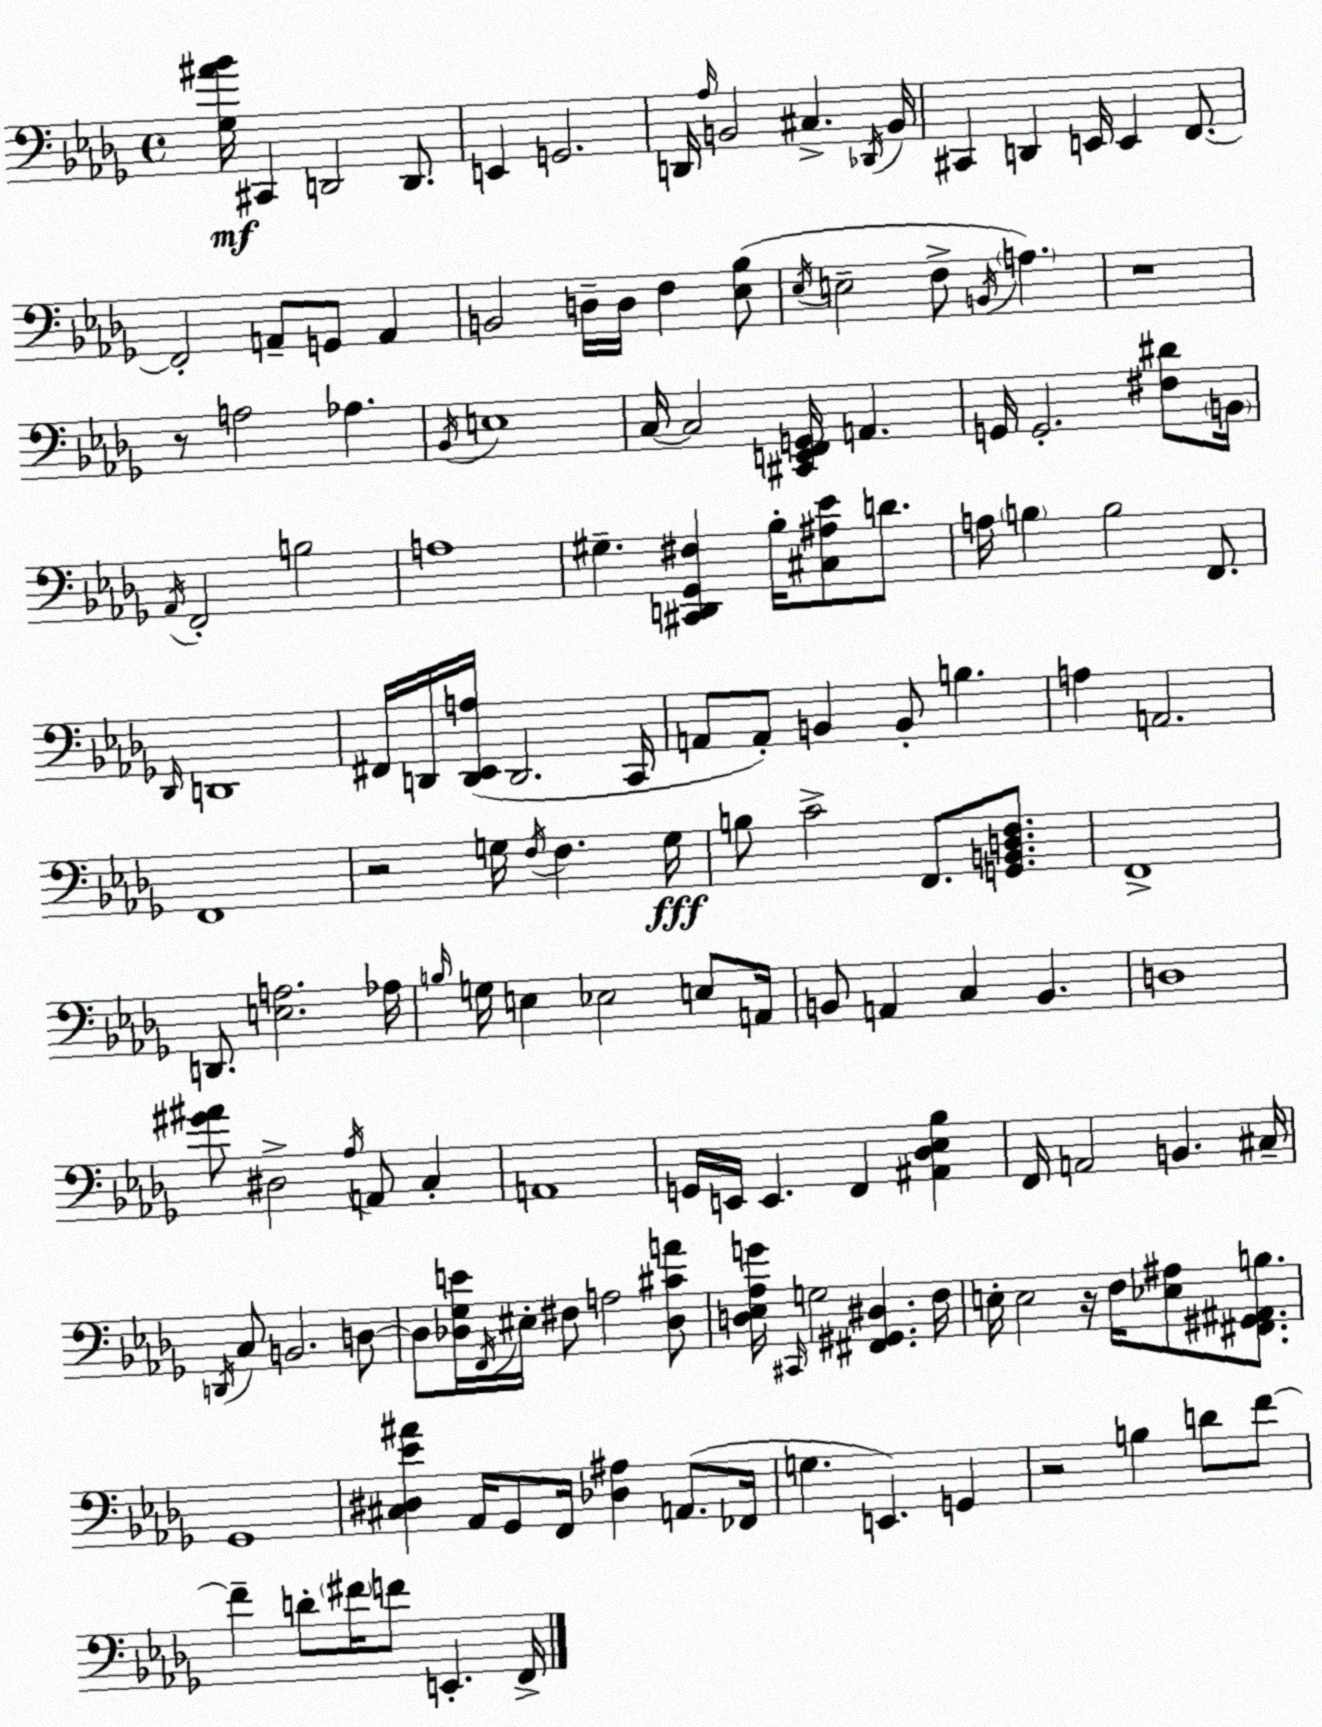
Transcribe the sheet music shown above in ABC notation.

X:1
T:
M:C
L:1/8
K:Bbm clef=bass
!mf![G,^AB]/2 ^C,,2 =D,,4 =D,,3/2 | =E,,2 =G,,6 | =D,,/2 {A,/2} =B,,4 !accent!^C,3 {/_D,,/2} =B,,/2 | ^C,,2 =D,,2 =E,,/2 =E,,2 F,,3/2- |
.F,,4 !tenuto!=A,, =G,, =A,,2 | =B,,4 !tenuto!=D,/2 =D,/2 F,2 ([E,_B,] | {/E,/2} !tenuto!=E,4 !accent!F, {/=B,,/2} =A,3) | z8 |
z =A,4 _A,3 | {/B,,/2} =E,8 | C,/2- C,4 [^C,,=E,,F,,=G,,]/2 =A,,3 | =G,,/2 .=G,,6 [^F,^D] =B,,/2 |
{/A,,/2} .F,,4 =B,4 | =A,8 | !tenuto!^G,3 [^C,,=D,,_G,,^F,]2 .B,/2 [^C,^A,E] =D3/2 | =A,/2 =B,2 =B,4 F,,3/2 |
{D,,/2} =D,,8 | ^F,,/2 =D,,/2 ([=D,,E,,=A,]/2 =D,,6 C,,/2 | =A,, .=A,,) =B,,2 .=B,, =B,3 | =A,2 =A,,6 |
F,,8 | z4 =G,/2 {/F,/2} F,3 !fff!=G,/2 | =B, !accent!C4 F,,3/2 [=G,,=B,,=D,F,]3/2 | !accent!F,,8 |
=D,,3/2 [=E,=A,]6 _A,/2 | {=B,/2} =G,/2 =E,2 _E,4 =E, =A,,/2 | =B,, =A,,2 C,2 =B,,3 | =D,8 |
[^G^A] !accent!^D,4 {/_A,/2} =A,, .C,2 | =A,,8 | =G,,/2 =E,,/2 =E,,3 F,,2 [^A,,D,_E,B,]2 | F,,/2 =A,,4 =B,,3 !tenuto!^C,/2 |
{/=D,,/2} C, =B,,6 =D,- | =D, [_D,G,=E]/2 {/F,,/2} .^E,/2 ^F, =A,4 [_D,^C=A] | [=D,E,A,=G]/2 {^C,,/2} =G,4 [^F,,^G,,^D,]3 =F,/2 | .=E,/2 =E,4 z/2 F,/2 [_E,^A,] [^F,,^G,,^A,,=B,]3/2 |
G,,8 | [^C,^D,E^A]2 _A,,/2 G,, F,,/2 [_D,^A,]2 (=A,,3/2 _F,,/2 | =G,3 =E,,3) =G,,2 | z4 =B,2 =D F- |
!tenuto!F2 .=D ^F/2 =F .=E,,3 !accent!=F,,/2 |]